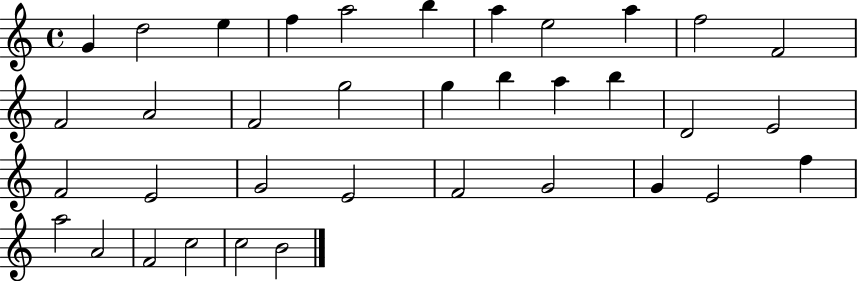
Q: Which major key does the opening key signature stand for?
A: C major